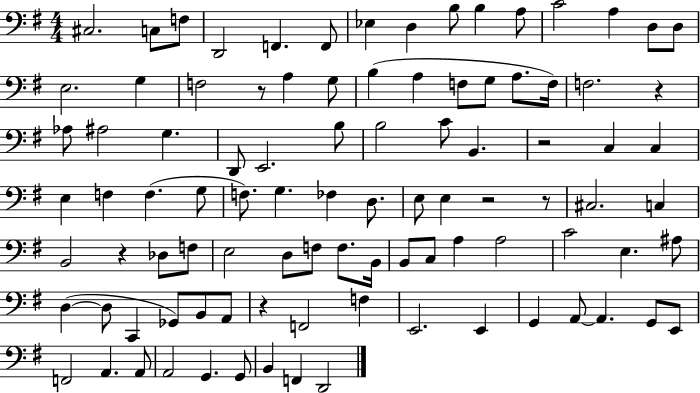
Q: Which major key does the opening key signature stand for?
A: G major